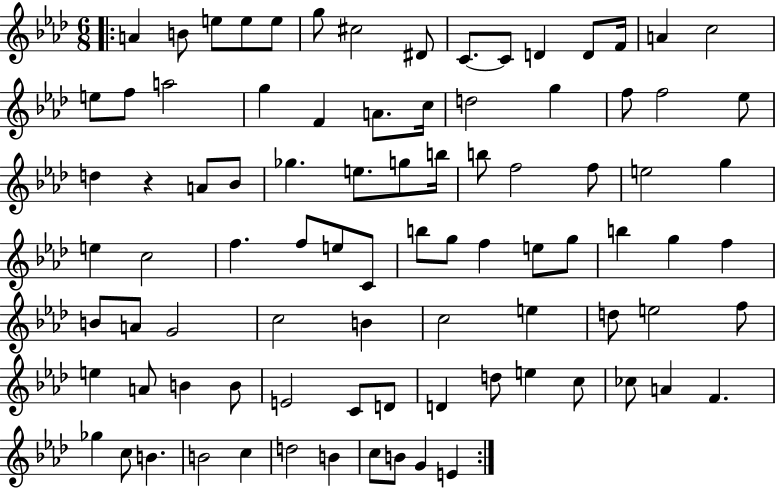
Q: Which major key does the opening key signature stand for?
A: Ab major